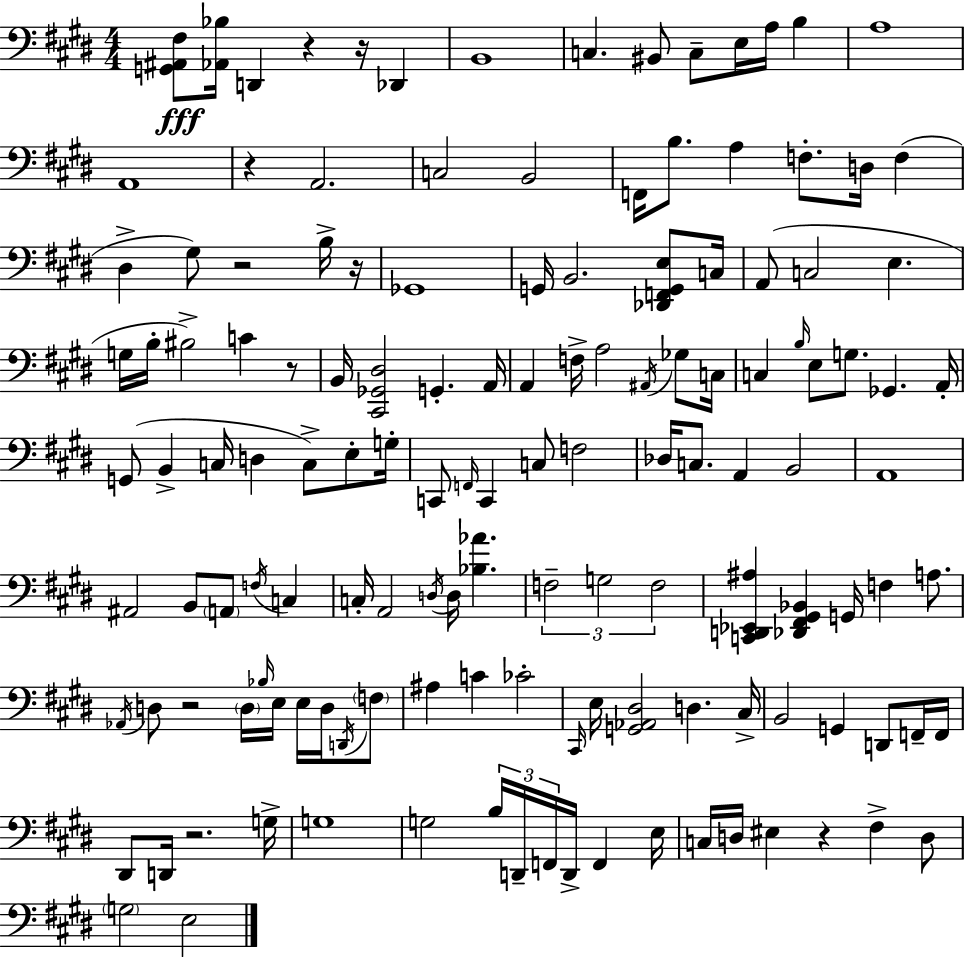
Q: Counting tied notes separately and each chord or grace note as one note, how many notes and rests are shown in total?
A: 137